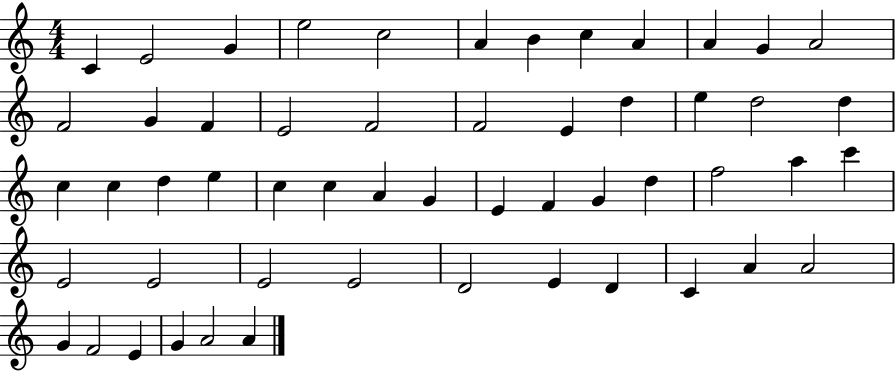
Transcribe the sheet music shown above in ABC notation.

X:1
T:
M:4/4
L:1/8
K:C
C2 E4 G2 | e4 c4 | A2 B2 c2 A2 | A2 G2 A4 |
F4 G2 F2 | E4 F4 | F4 E2 d2 | e2 d4 d2 |
c2 c2 d2 e2 | c2 c2 A2 G2 | E2 F2 G2 d2 | f4 a2 c'2 |
E4 E4 | E4 E4 | D4 E2 D2 | C2 A2 A4 |
G2 F4 E2 | G2 A4 A2 |]